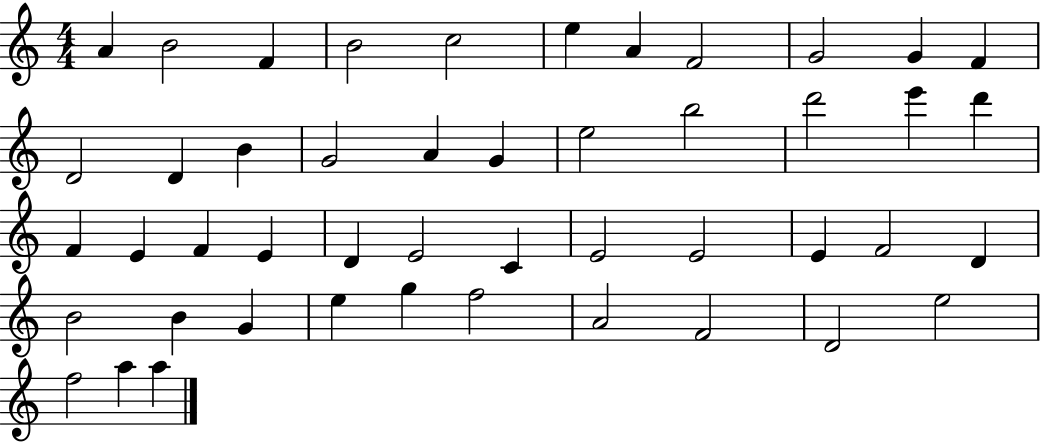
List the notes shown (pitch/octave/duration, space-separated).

A4/q B4/h F4/q B4/h C5/h E5/q A4/q F4/h G4/h G4/q F4/q D4/h D4/q B4/q G4/h A4/q G4/q E5/h B5/h D6/h E6/q D6/q F4/q E4/q F4/q E4/q D4/q E4/h C4/q E4/h E4/h E4/q F4/h D4/q B4/h B4/q G4/q E5/q G5/q F5/h A4/h F4/h D4/h E5/h F5/h A5/q A5/q